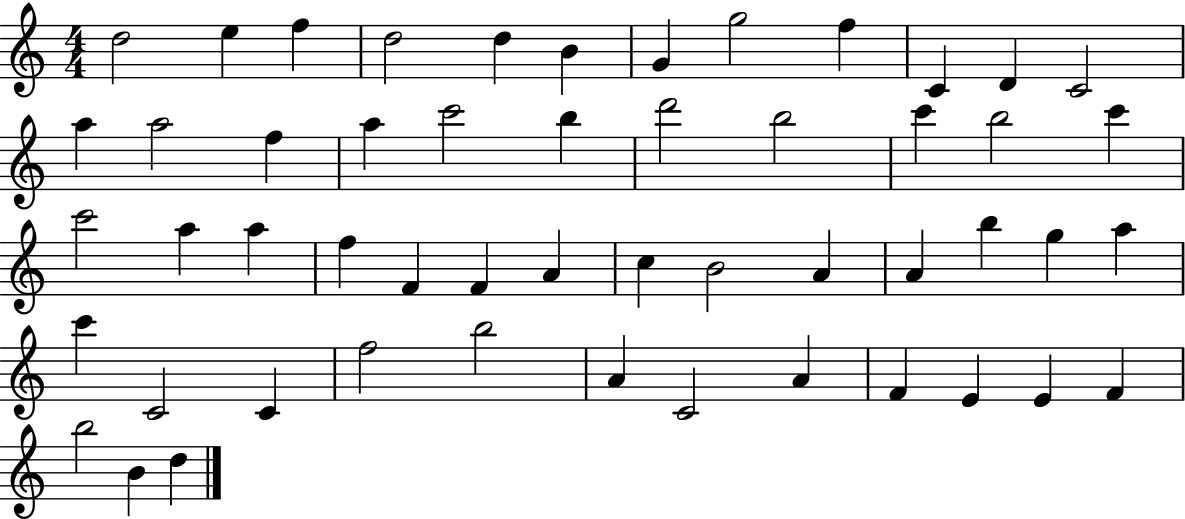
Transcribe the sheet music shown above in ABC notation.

X:1
T:
M:4/4
L:1/8
K:C
d4 e2 f2 | d4 d2 B2 | G2 g4 f2 | C2 D2 C4 |
a2 a4 f2 | a2 c'4 b2 | d'4 b4 | c'2 b4 c'2 |
c'4 a2 a2 | f2 F2 F2 A2 | c2 B4 A2 | A2 b2 g2 a2 |
c'2 C4 C2 | f4 b4 | A2 C4 A2 | F2 E2 E2 F2 |
b4 B2 d2 |]